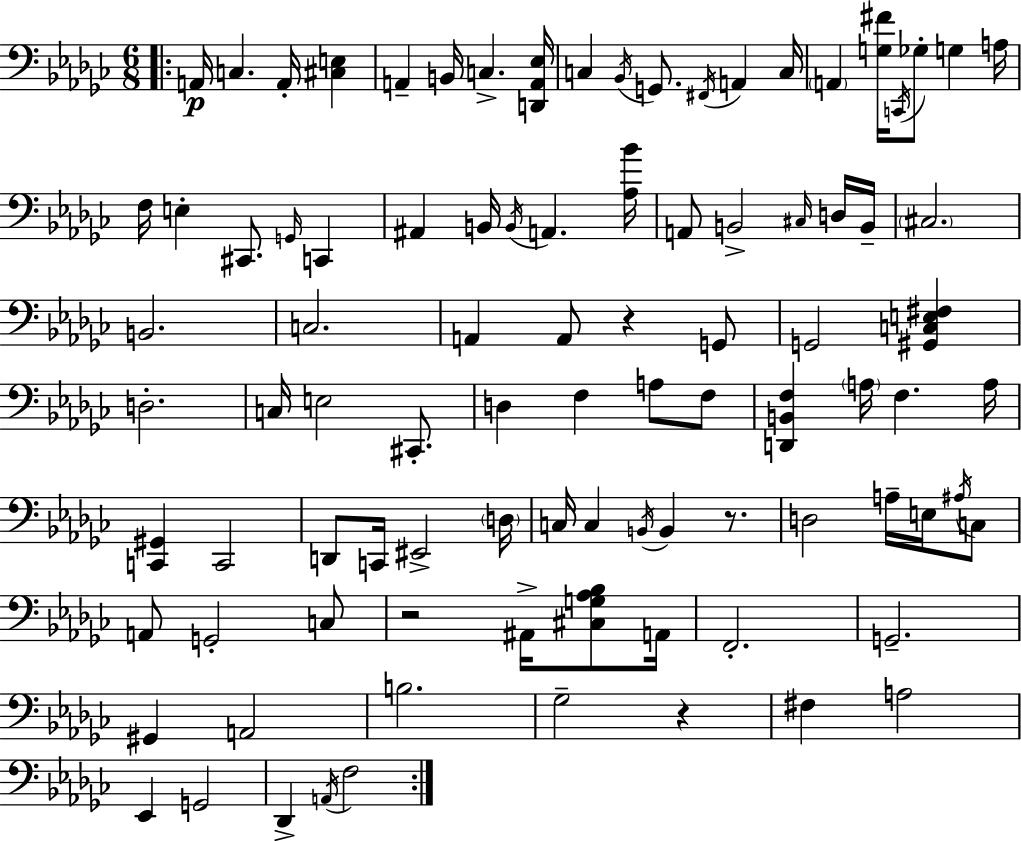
{
  \clef bass
  \numericTimeSignature
  \time 6/8
  \key ees \minor
  \repeat volta 2 { \bar ".|:" a,16\p c4. a,16-. <cis e>4 | a,4-- b,16 c4.-> <d, a, ees>16 | c4 \acciaccatura { bes,16 } g,8. \acciaccatura { fis,16 } a,4 c16 | \parenthesize a,4 <g fis'>16 \acciaccatura { c,16 } ges8-. g4 a16 | \break f16 e4-. cis,8. \grace { g,16 } c,4 | ais,4 b,16 \acciaccatura { b,16 } a,4. <aes bes'>16 | a,8 b,2-> \grace { cis16 } d16 b,16-- | \parenthesize cis2. | \break b,2. | c2. | a,4 a,8 r4 g,8 | g,2 <gis, c e fis>4 | \break d2.-. | c16 e2 cis,8.-. | d4 f4 a8 f8 | <d, b, f>4 \parenthesize a16 f4. a16 | \break <c, gis,>4 c,2 | d,8 c,16 eis,2-> \parenthesize d16 | c16 c4 \acciaccatura { b,16 } b,4 r8. | d2 a16-- e16 \acciaccatura { ais16 } c8 | \break a,8 g,2-. c8 | r2 ais,16-> <cis g aes bes>8 a,16 | f,2.-. | g,2.-- | \break gis,4 a,2 | b2. | ges2-- r4 | fis4 a2 | \break ees,4 g,2 | des,4-> \acciaccatura { a,16 } f2 | }
}